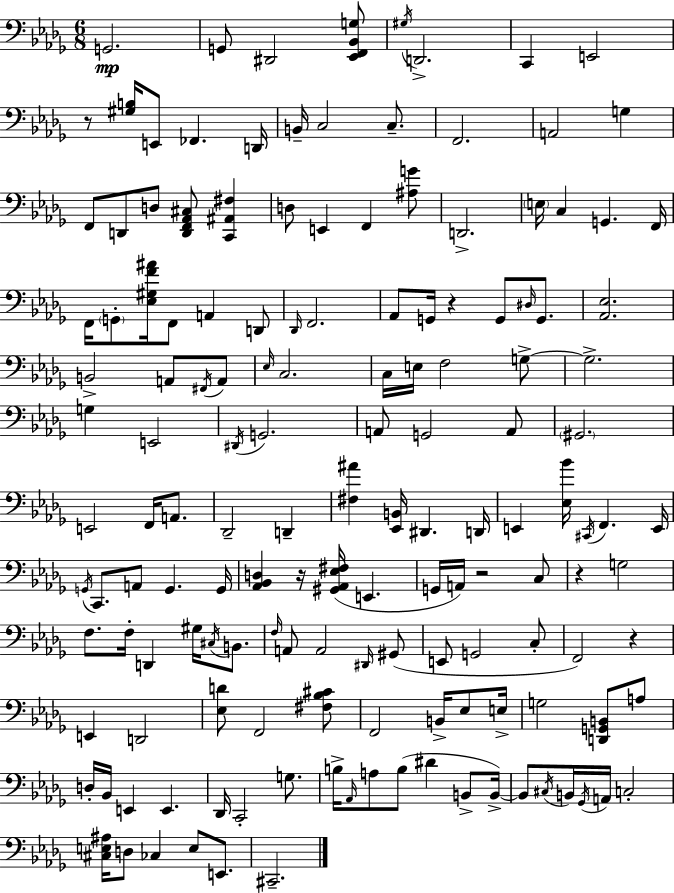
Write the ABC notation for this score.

X:1
T:
M:6/8
L:1/8
K:Bbm clef=bass
!mp!=G,,6 | =G,, ^D,,4 [E,,F,,B,,=G,] | {/^G,/2} !accent!=D,,6 | C,,2 =E,,4 |
z [^G,=B,]/2 =E,, _F,,3 =D,,/2 | !tenuto!=B,,/2 C,4 !tenuto!C,3/2 | F,,6 | =A,,4 =G,2 |
F,, =D,, =D, [=D,,F,,A,,^C,] [=C,,^A,,^F,]2 | =D, =E,,2 F,,2 [^A,=G] | !accent!=D,,6 | =E,/2 C,2 =G,,3 F,,/2 |
F,,/2 .=G,, [E,^G,F^A]/2 F,, =A,,2 =D,, | {D,,/2} F,,6 | A,, =G,,/2 z2 =G,, {^D,/2} =G,,3/2 | [A,,E,]6 |
!accent!=B,,4 =A,, {/^F,,/2} =A,, | {E,/2} C,6 | C,/2 =E,/2 F,4 !accent!=G,- | !accent!=G,6 |
=G,2 =E,,4 | {/^D,,/2} =G,,6 | =A,, =G,,4 =A,, | ^G,,6 |
=E,,4 F,,/2 =A,,3/2 | !tenuto!D,,4 !tenuto!=D,,2 | [^F,^A]2 [E,,=B,,]/2 ^D,,3 =D,,/2 | =E,,2 [_E,B]/2 {/^C,,/2} F,,3 =E,,/2 |
{/=G,,/2} C,,3/2 =A,, =G,,3 =G,,/2 | [A,,B,,=D,]2 z/2 ([^G,,A,,E,^F,]/2 =E,,3 | =G,,/2 =A,,/2) z4 C, | z2 =G,4 |
F,3/2 .F,/2 =D,,2 ^G,/2 {/^C,/2} =B,,3/2 | {F,/2} =A,, =A,,4 {^D,,/2} (^G,, | =E,, =G,,4 .C, | F,,4) z2 |
=E,,2 =D,,4 | [E,=D] F,,4 [^F,B,^C] | F,,4 !accent!=B,,/2 E, !accent!=E,/2 | =G,4 [=D,,=G,,=B,,] =A, |
.=D,/2 B,,/2 =E,,2 =E,,3 | D,,/2 .C,,4 =G,3/2 | !accent!=B,/2 {A,,/2} =A, (=B, ^D2 !accent!=B,, !accent!=B,,/2-) | =B,, {/^C,/2} =B,,/2 {/G,,/2} =A,,/2 .=C,4 |
[^C,=E,^A,]/2 =D, _C,2 =E, =E,,3/2 | !tenuto!^C,,6 |]